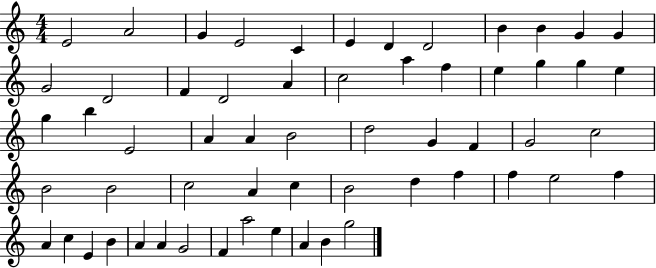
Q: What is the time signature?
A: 4/4